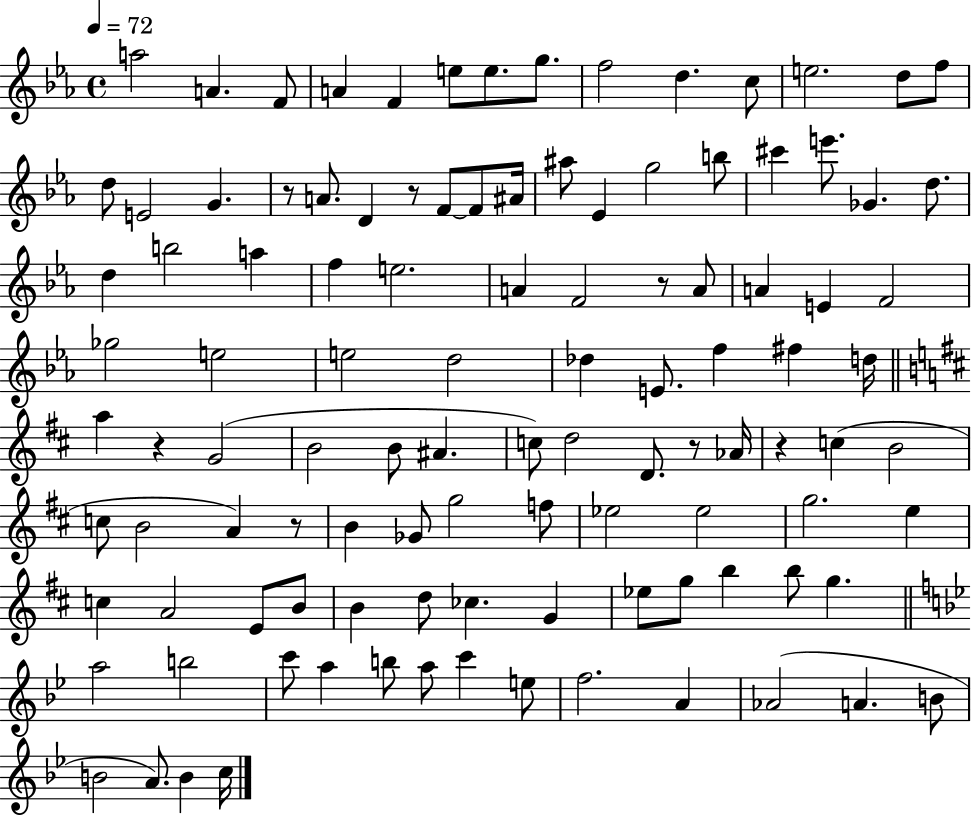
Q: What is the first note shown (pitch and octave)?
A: A5